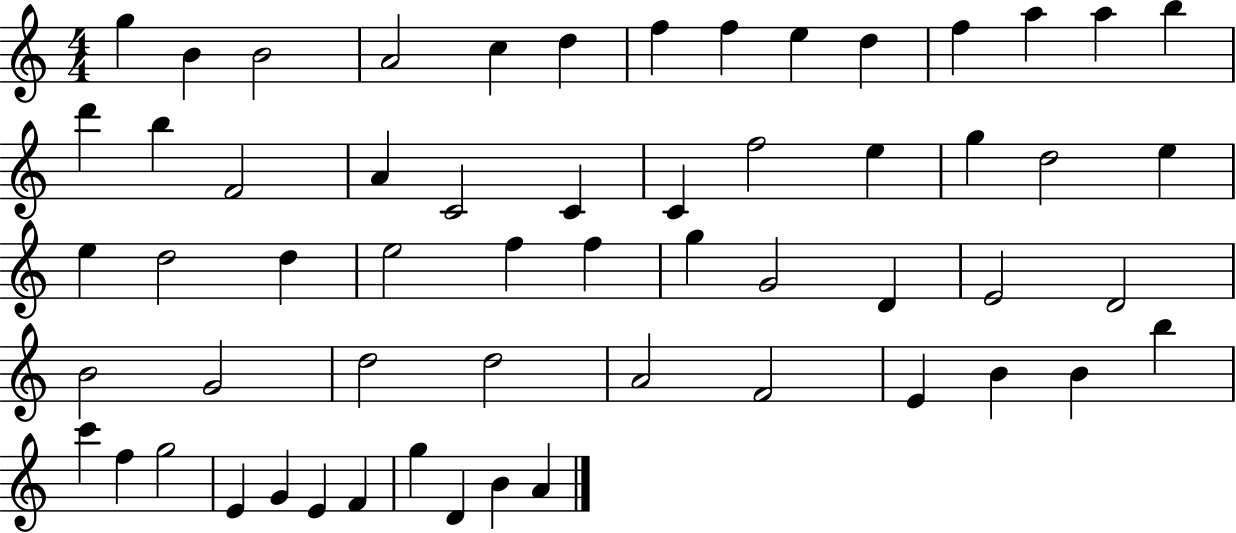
{
  \clef treble
  \numericTimeSignature
  \time 4/4
  \key c \major
  g''4 b'4 b'2 | a'2 c''4 d''4 | f''4 f''4 e''4 d''4 | f''4 a''4 a''4 b''4 | \break d'''4 b''4 f'2 | a'4 c'2 c'4 | c'4 f''2 e''4 | g''4 d''2 e''4 | \break e''4 d''2 d''4 | e''2 f''4 f''4 | g''4 g'2 d'4 | e'2 d'2 | \break b'2 g'2 | d''2 d''2 | a'2 f'2 | e'4 b'4 b'4 b''4 | \break c'''4 f''4 g''2 | e'4 g'4 e'4 f'4 | g''4 d'4 b'4 a'4 | \bar "|."
}